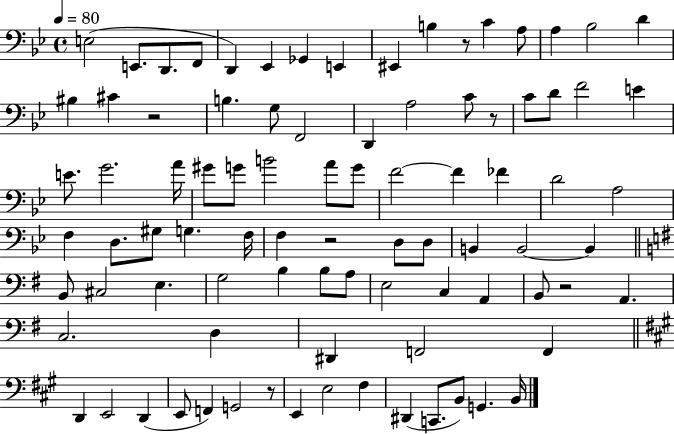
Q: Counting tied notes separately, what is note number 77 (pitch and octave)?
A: F#3